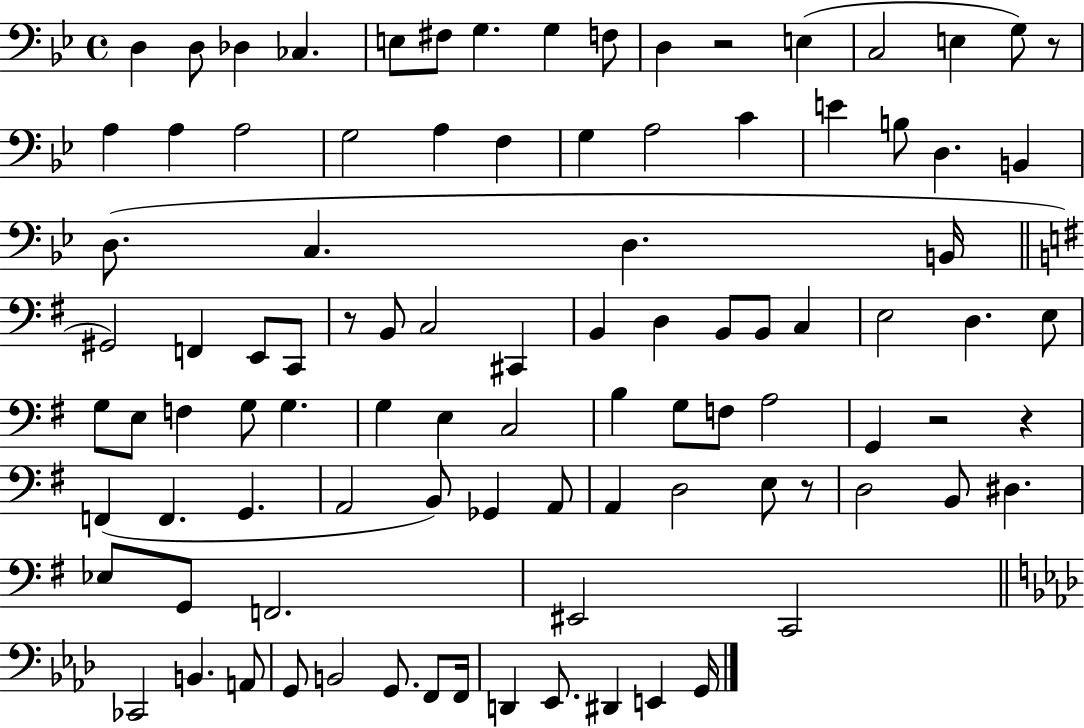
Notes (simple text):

D3/q D3/e Db3/q Cb3/q. E3/e F#3/e G3/q. G3/q F3/e D3/q R/h E3/q C3/h E3/q G3/e R/e A3/q A3/q A3/h G3/h A3/q F3/q G3/q A3/h C4/q E4/q B3/e D3/q. B2/q D3/e. C3/q. D3/q. B2/s G#2/h F2/q E2/e C2/e R/e B2/e C3/h C#2/q B2/q D3/q B2/e B2/e C3/q E3/h D3/q. E3/e G3/e E3/e F3/q G3/e G3/q. G3/q E3/q C3/h B3/q G3/e F3/e A3/h G2/q R/h R/q F2/q F2/q. G2/q. A2/h B2/e Gb2/q A2/e A2/q D3/h E3/e R/e D3/h B2/e D#3/q. Eb3/e G2/e F2/h. E#2/h C2/h Cb2/h B2/q. A2/e G2/e B2/h G2/e. F2/e F2/s D2/q Eb2/e. D#2/q E2/q G2/s